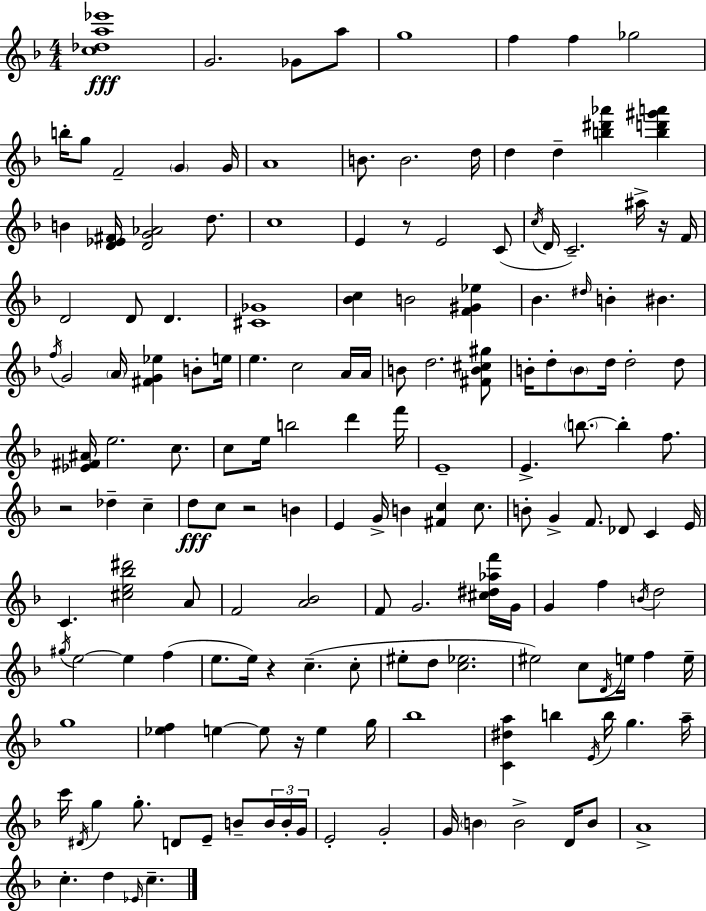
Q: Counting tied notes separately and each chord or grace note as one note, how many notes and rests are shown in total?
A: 164